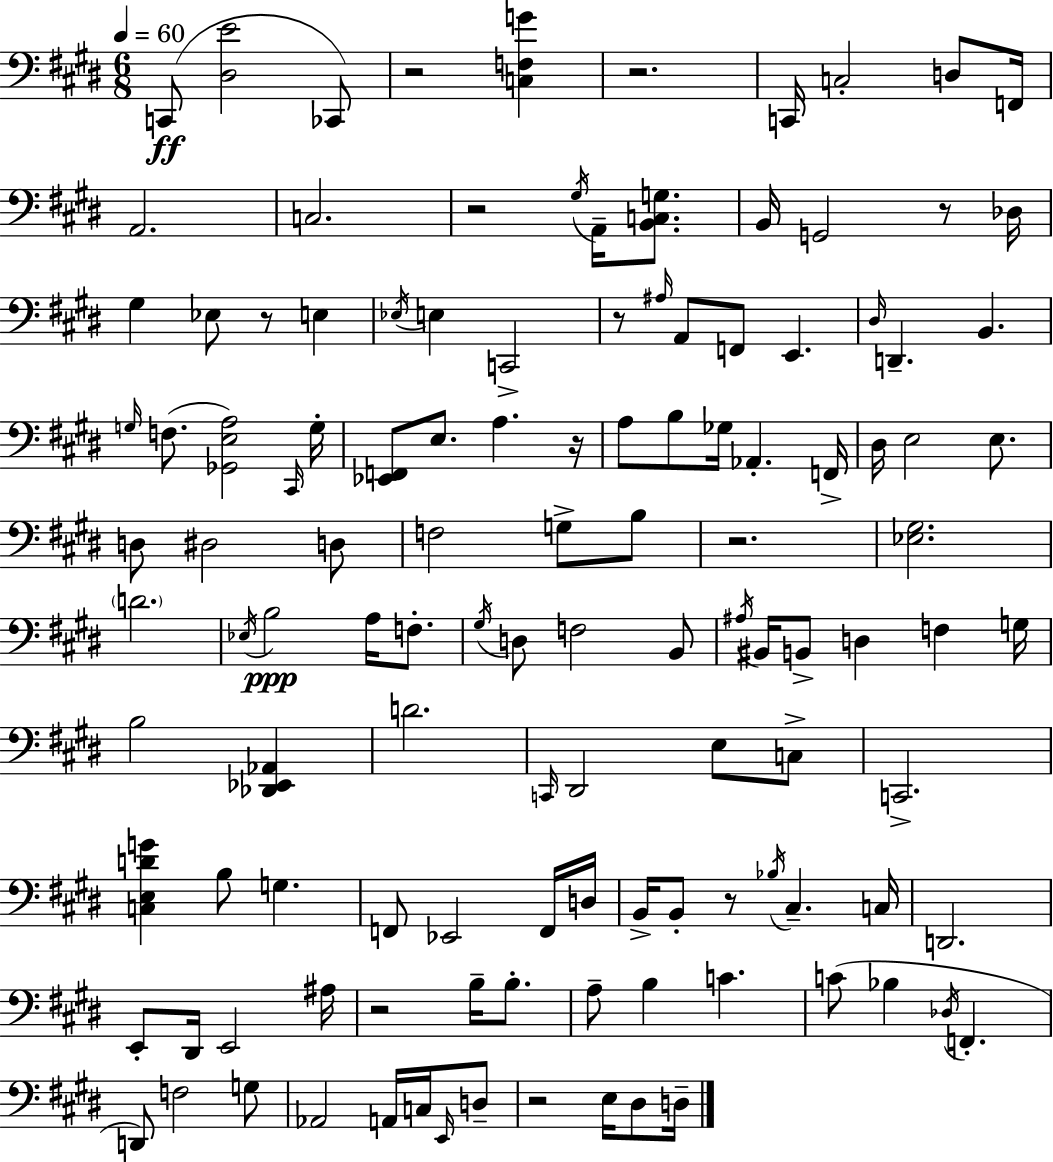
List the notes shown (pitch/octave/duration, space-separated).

C2/e [D#3,E4]/h Cb2/e R/h [C3,F3,G4]/q R/h. C2/s C3/h D3/e F2/s A2/h. C3/h. R/h {G#3/s} A2/s [B2,C3,G3]/e. B2/s G2/h R/e Db3/s G#3/q Eb3/e R/e E3/q {Eb3/s} E3/q C2/h R/e {A#3/s} A2/e F2/e E2/q. {D#3/s} D2/q. B2/q. {G3/s} F3/e. [Gb2,E3,A3]/h {C#2/s} G3/s [Eb2,F2]/e E3/e. A3/q. R/s A3/e B3/e Gb3/s Ab2/q. F2/s D#3/s E3/h E3/e. D3/e D#3/h D3/e F3/h G3/e B3/e R/h. [Eb3,G#3]/h. D4/h. {Eb3/s} B3/h A3/s F3/e. {G#3/s} D3/e F3/h B2/e {A#3/s} B#2/s B2/e D3/q F3/q G3/s B3/h [Db2,Eb2,Ab2]/q D4/h. {C2/s} D#2/h E3/e C3/e C2/h. [C3,E3,D4,G4]/q B3/e G3/q. F2/e Eb2/h F2/s D3/s B2/s B2/e R/e {Bb3/s} C#3/q. C3/s D2/h. E2/e D#2/s E2/h A#3/s R/h B3/s B3/e. A3/e B3/q C4/q. C4/e Bb3/q {Db3/s} F2/q. D2/e F3/h G3/e Ab2/h A2/s C3/s {E2/s} D3/e R/h E3/s D#3/e D3/s